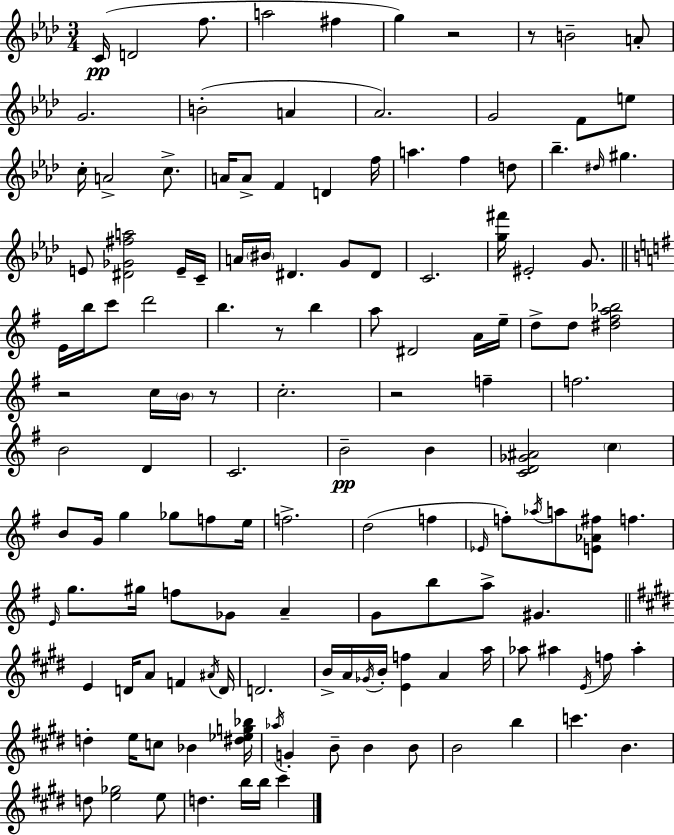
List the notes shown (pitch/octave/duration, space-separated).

C4/s D4/h F5/e. A5/h F#5/q G5/q R/h R/e B4/h A4/e G4/h. B4/h A4/q Ab4/h. G4/h F4/e E5/e C5/s A4/h C5/e. A4/s A4/e F4/q D4/q F5/s A5/q. F5/q D5/e Bb5/q. {D#5/s} G#5/q. E4/e [D#4,Gb4,F#5,A5]/h E4/s C4/s A4/s B#4/s D#4/q. G4/e D#4/e C4/h. [G5,F#6]/s E#4/h G4/e. E4/s B5/s C6/e D6/h B5/q. R/e B5/q A5/e D#4/h A4/s E5/s D5/e D5/e [D#5,F#5,A5,Bb5]/h R/h C5/s B4/s R/e C5/h. R/h F5/q F5/h. B4/h D4/q C4/h. B4/h B4/q [C4,D4,Gb4,A#4]/h C5/q B4/e G4/s G5/q Gb5/e F5/e E5/s F5/h. D5/h F5/q {Eb4/s} F5/e {Ab5/s} A5/e [E4,Ab4,F#5]/e F5/q. {E4/s} G5/e. G#5/s F5/e Gb4/e A4/q G4/e B5/e A5/e G#4/q. E4/q D4/s A4/e F4/q {A#4/s} D4/s D4/h. B4/s A4/s {Gb4/s} B4/s [E4,F5]/q A4/q A5/s Ab5/e A#5/q {E4/s} F5/e A#5/q D5/q E5/s C5/e Bb4/q [D#5,Eb5,G5,Bb5]/s {Ab5/s} G4/q B4/e B4/q B4/e B4/h B5/q C6/q. B4/q. D5/e [E5,Gb5]/h E5/e D5/q. B5/s B5/s C#6/q